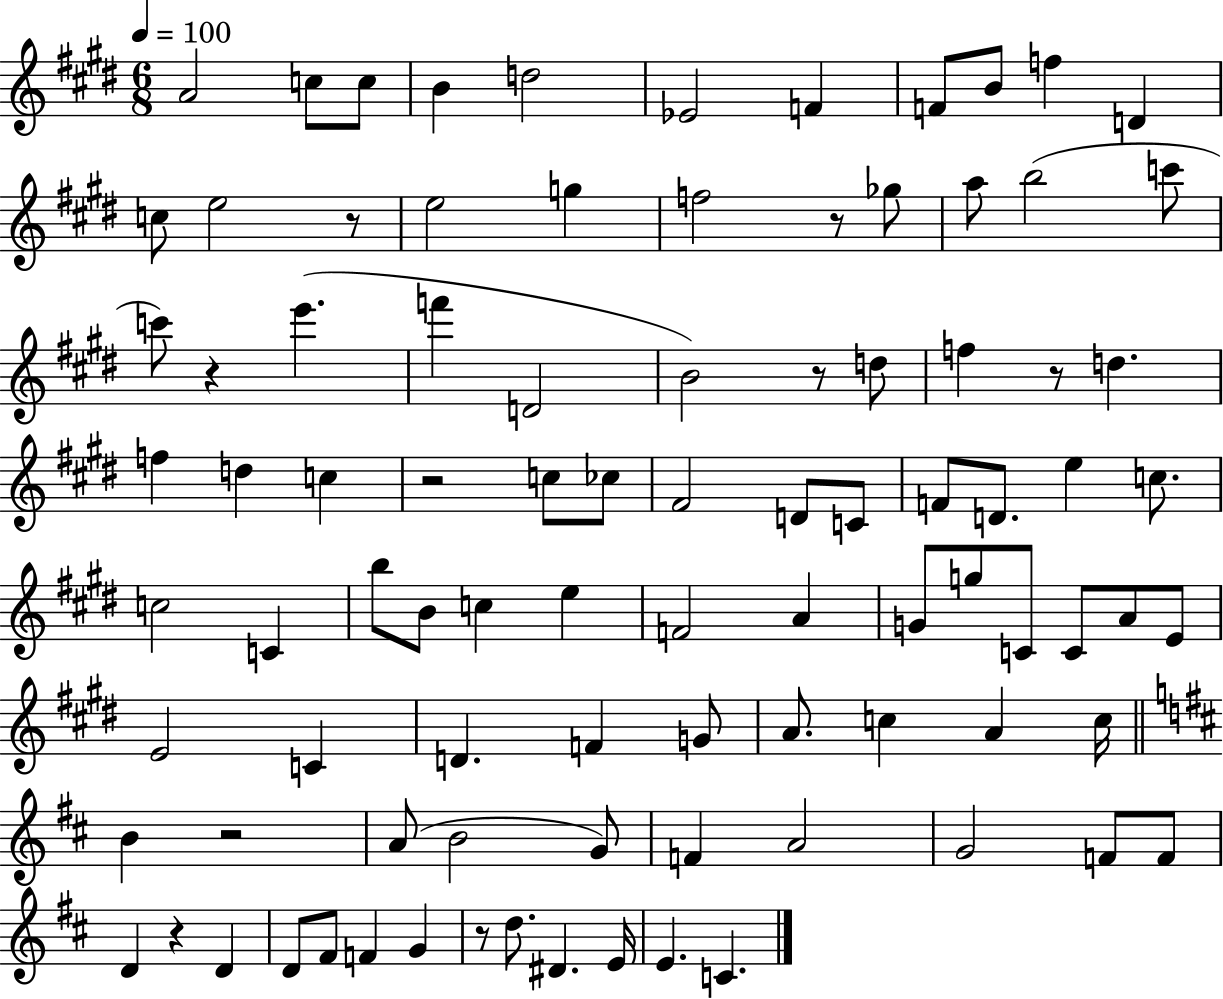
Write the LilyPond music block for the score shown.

{
  \clef treble
  \numericTimeSignature
  \time 6/8
  \key e \major
  \tempo 4 = 100
  a'2 c''8 c''8 | b'4 d''2 | ees'2 f'4 | f'8 b'8 f''4 d'4 | \break c''8 e''2 r8 | e''2 g''4 | f''2 r8 ges''8 | a''8 b''2( c'''8 | \break c'''8) r4 e'''4.( | f'''4 d'2 | b'2) r8 d''8 | f''4 r8 d''4. | \break f''4 d''4 c''4 | r2 c''8 ces''8 | fis'2 d'8 c'8 | f'8 d'8. e''4 c''8. | \break c''2 c'4 | b''8 b'8 c''4 e''4 | f'2 a'4 | g'8 g''8 c'8 c'8 a'8 e'8 | \break e'2 c'4 | d'4. f'4 g'8 | a'8. c''4 a'4 c''16 | \bar "||" \break \key d \major b'4 r2 | a'8( b'2 g'8) | f'4 a'2 | g'2 f'8 f'8 | \break d'4 r4 d'4 | d'8 fis'8 f'4 g'4 | r8 d''8. dis'4. e'16 | e'4. c'4. | \break \bar "|."
}